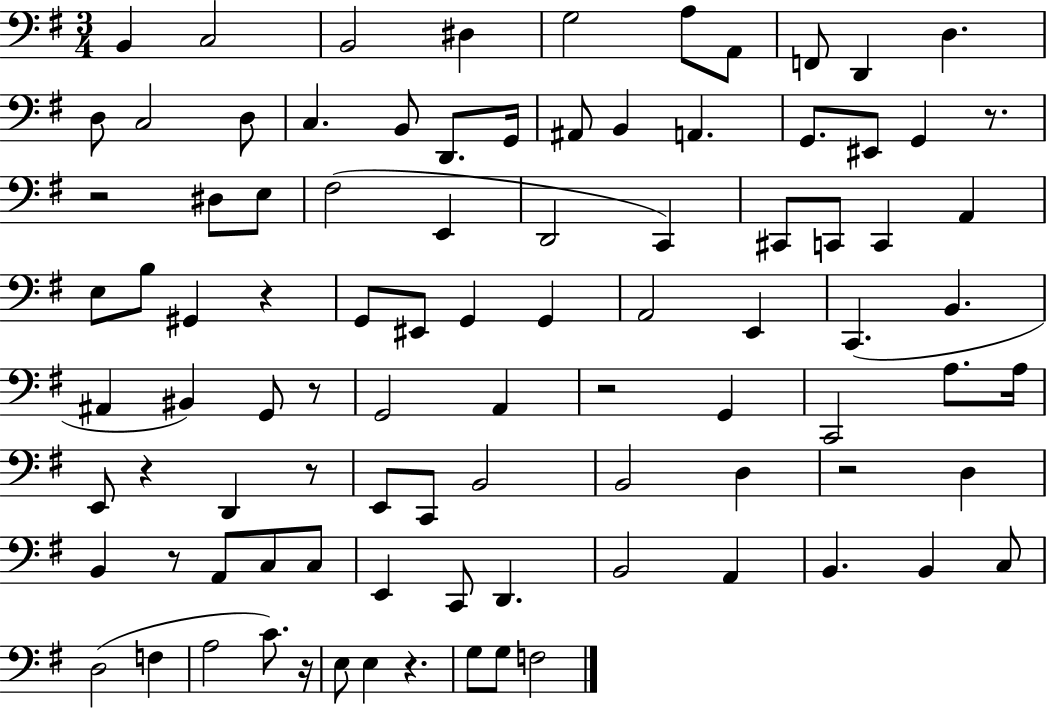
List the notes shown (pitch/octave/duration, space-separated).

B2/q C3/h B2/h D#3/q G3/h A3/e A2/e F2/e D2/q D3/q. D3/e C3/h D3/e C3/q. B2/e D2/e. G2/s A#2/e B2/q A2/q. G2/e. E#2/e G2/q R/e. R/h D#3/e E3/e F#3/h E2/q D2/h C2/q C#2/e C2/e C2/q A2/q E3/e B3/e G#2/q R/q G2/e E#2/e G2/q G2/q A2/h E2/q C2/q. B2/q. A#2/q B#2/q G2/e R/e G2/h A2/q R/h G2/q C2/h A3/e. A3/s E2/e R/q D2/q R/e E2/e C2/e B2/h B2/h D3/q R/h D3/q B2/q R/e A2/e C3/e C3/e E2/q C2/e D2/q. B2/h A2/q B2/q. B2/q C3/e D3/h F3/q A3/h C4/e. R/s E3/e E3/q R/q. G3/e G3/e F3/h